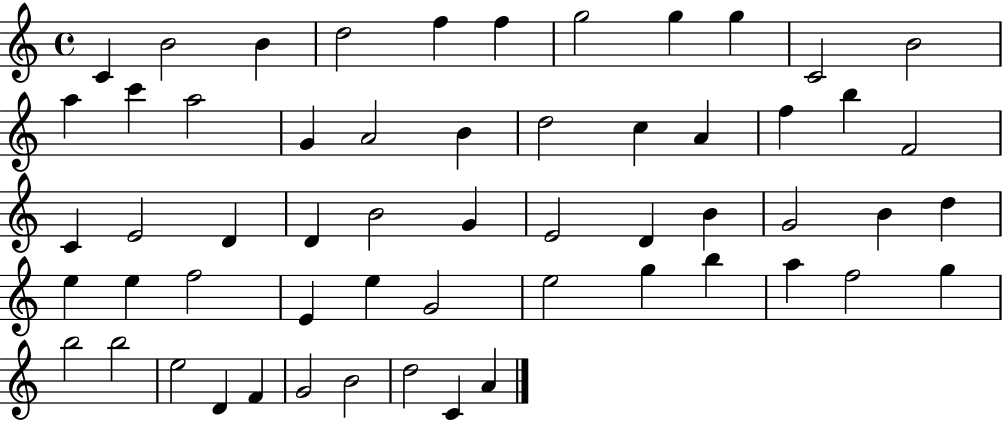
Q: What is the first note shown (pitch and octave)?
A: C4